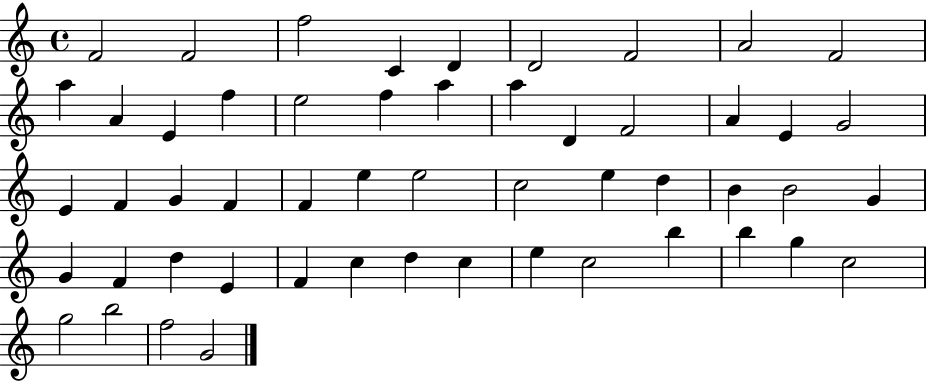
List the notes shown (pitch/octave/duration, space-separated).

F4/h F4/h F5/h C4/q D4/q D4/h F4/h A4/h F4/h A5/q A4/q E4/q F5/q E5/h F5/q A5/q A5/q D4/q F4/h A4/q E4/q G4/h E4/q F4/q G4/q F4/q F4/q E5/q E5/h C5/h E5/q D5/q B4/q B4/h G4/q G4/q F4/q D5/q E4/q F4/q C5/q D5/q C5/q E5/q C5/h B5/q B5/q G5/q C5/h G5/h B5/h F5/h G4/h